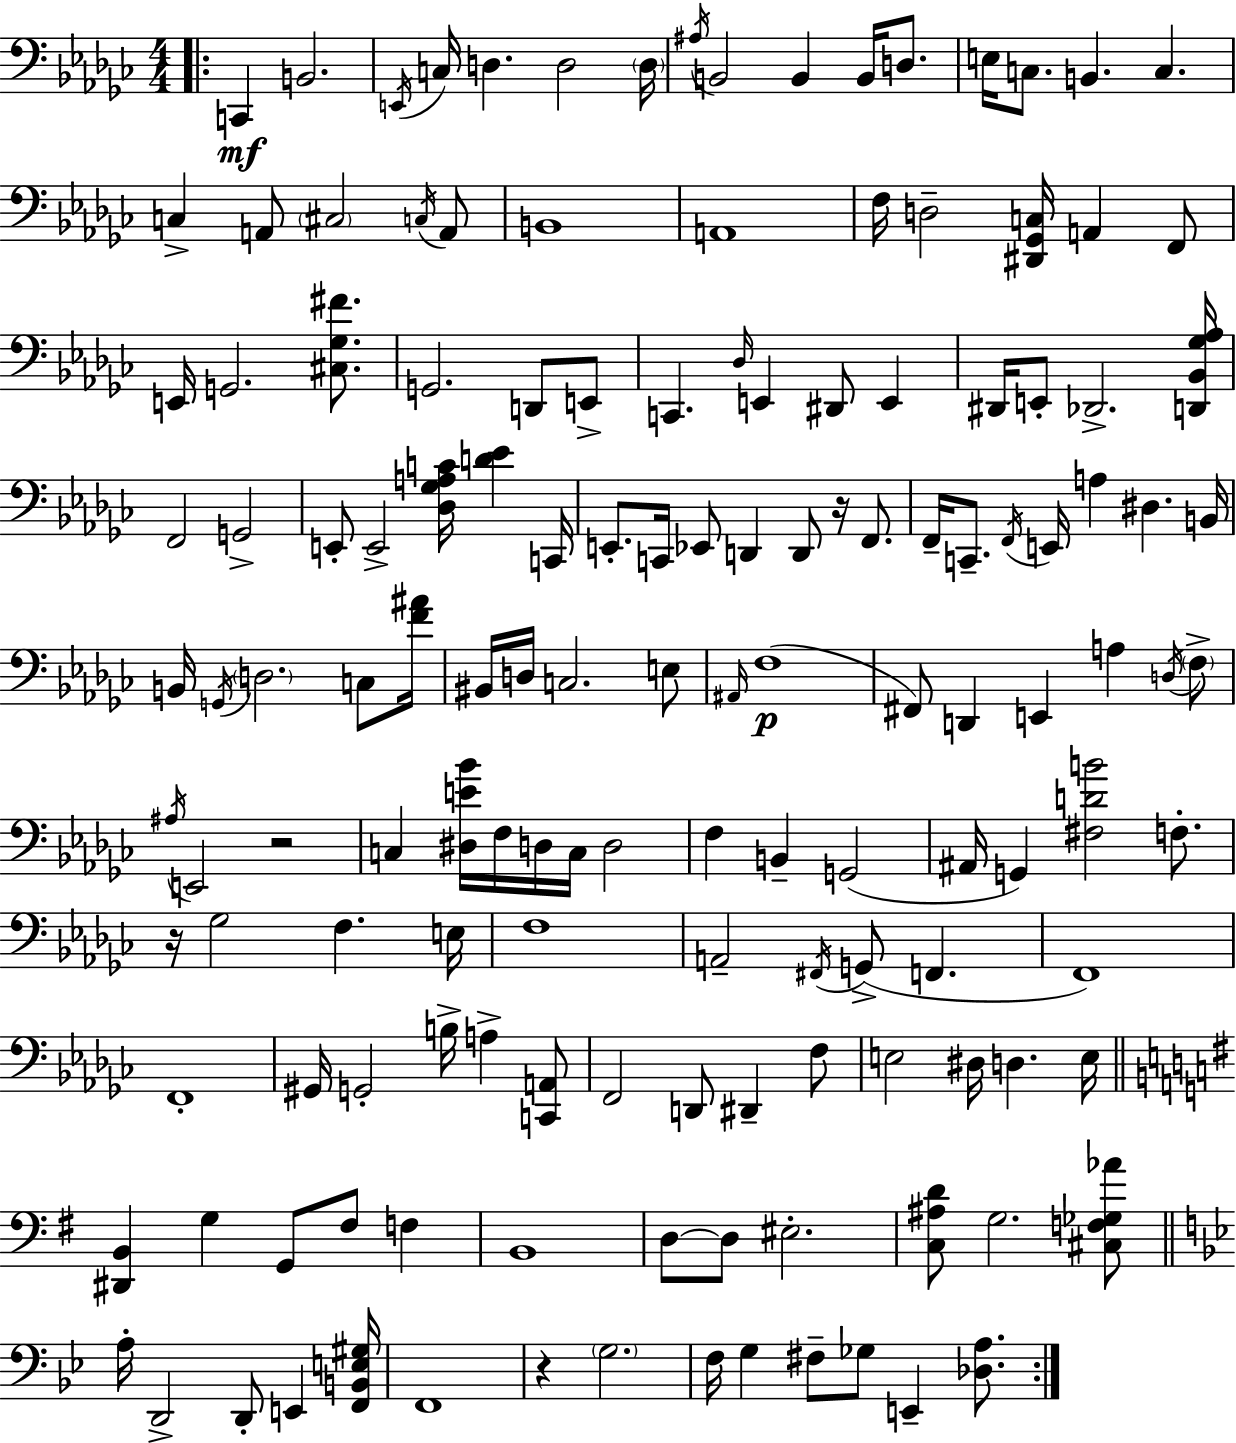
{
  \clef bass
  \numericTimeSignature
  \time 4/4
  \key ees \minor
  \repeat volta 2 { \bar ".|:" c,4\mf b,2. | \acciaccatura { e,16 } c16 d4. d2 \parenthesize d16 | \acciaccatura { ais16 } b,2 b,4 b,16 d8. | e16 c8. b,4. c4. | \break c4-> a,8 \parenthesize cis2 \acciaccatura { c16 } a,8 | b,1 | a,1 | f16 d2-- <dis, ges, c>16 a,4 f,8 | \break e,16 g,2. <cis ges fis'>8. | g,2. d,8 e,8-> | c,4. \grace { des16 } e,4 dis,8 e,4 | dis,16 e,8-. des,2.-> <d, bes, ges aes>16 | \break f,2 g,2-> | e,8-. e,2-> <des ges a c'>16 <d' ees'>4 c,16 | e,8.-. c,16 ees,8 d,4 d,8 r16 f,8. | f,16-- c,8.-- \acciaccatura { f,16 } e,16 a4 dis4. b,16 | \break b,16 \acciaccatura { g,16 } \parenthesize d2. c8 <f' ais'>16 | bis,16 d16 c2. e8 | \grace { ais,16 }(\p f1 | fis,8) d,4 e,4 a4 \acciaccatura { d16 } \parenthesize f8-> | \break \acciaccatura { ais16 } e,2 r2 | c4 <dis e' bes'>16 f16 d16 c16 d2 | f4 b,4-- g,2( | ais,16 g,4) <fis d' b'>2 f8.-. | \break r16 ges2 f4. e16 | f1 | a,2-- \acciaccatura { fis,16 }( g,8-> f,4. | f,1) | \break f,1-. | gis,16 g,2-. b16-> a4-> <c, a,>8 | f,2 d,8 dis,4-- f8 | e2 dis16 d4. e16 | \break \bar "||" \break \key g \major <dis, b,>4 g4 g,8 fis8 f4 | b,1 | d8~ d8 eis2.-. | <c ais d'>8 g2. <cis f ges aes'>8 | \break \bar "||" \break \key g \minor a16-. d,2-> d,8-. e,4 <f, b, e gis>16 | f,1 | r4 \parenthesize g2. | f16 g4 fis8-- ges8 e,4-- <des a>8. | \break }
}